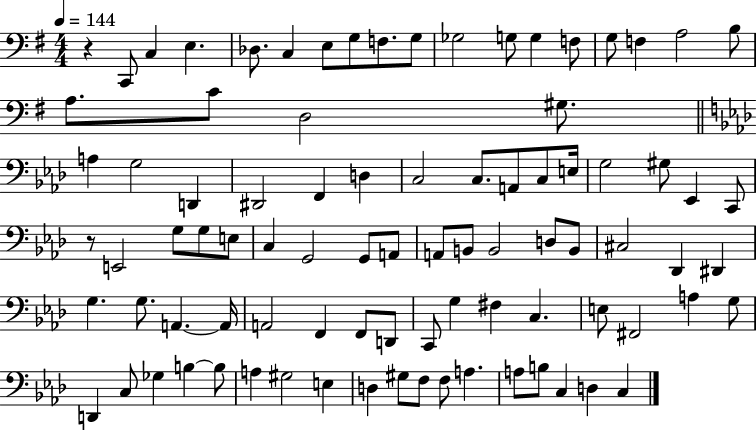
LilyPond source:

{
  \clef bass
  \numericTimeSignature
  \time 4/4
  \key g \major
  \tempo 4 = 144
  r4 c,8 c4 e4. | des8. c4 e8 g8 f8. g8 | ges2 g8 g4 f8 | g8 f4 a2 b8 | \break a8. c'8 d2 gis8. | \bar "||" \break \key aes \major a4 g2 d,4 | dis,2 f,4 d4 | c2 c8. a,8 c8 e16 | g2 gis8 ees,4 c,8 | \break r8 e,2 g8 g8 e8 | c4 g,2 g,8 a,8 | a,8 b,8 b,2 d8 b,8 | cis2 des,4 dis,4 | \break g4. g8. a,4.~ a,16 | a,2 f,4 f,8 d,8 | c,8 g4 fis4 c4. | e8 fis,2 a4 g8 | \break d,4 c8 ges4 b4~ b8 | a4 gis2 e4 | d4 gis8 f8 f8 a4. | a8 b8 c4 d4 c4 | \break \bar "|."
}